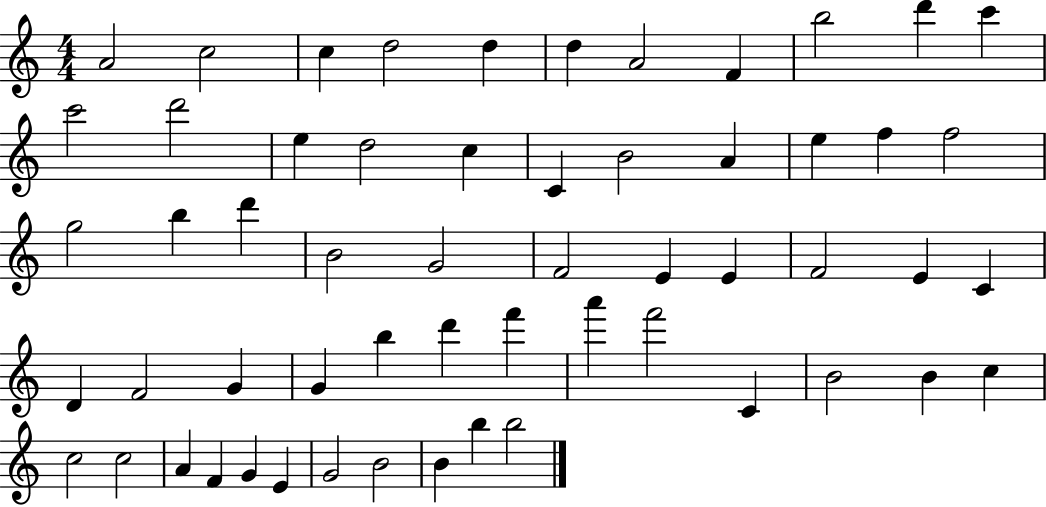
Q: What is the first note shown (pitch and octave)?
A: A4